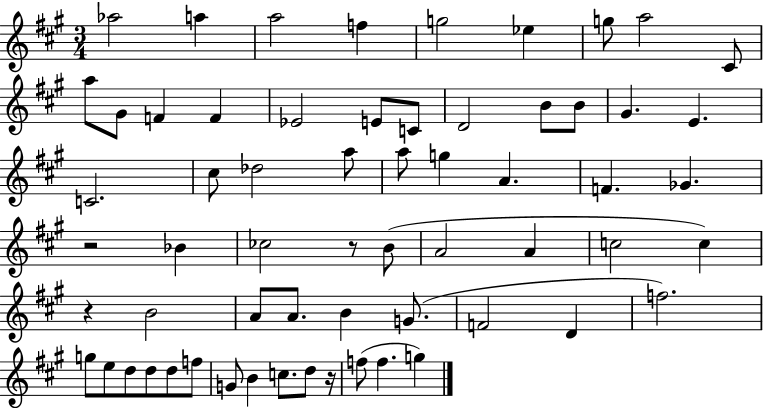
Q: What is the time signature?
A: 3/4